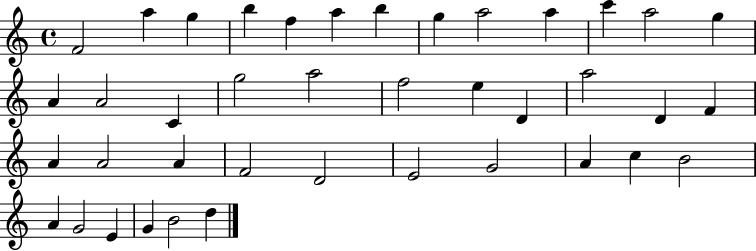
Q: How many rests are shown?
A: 0